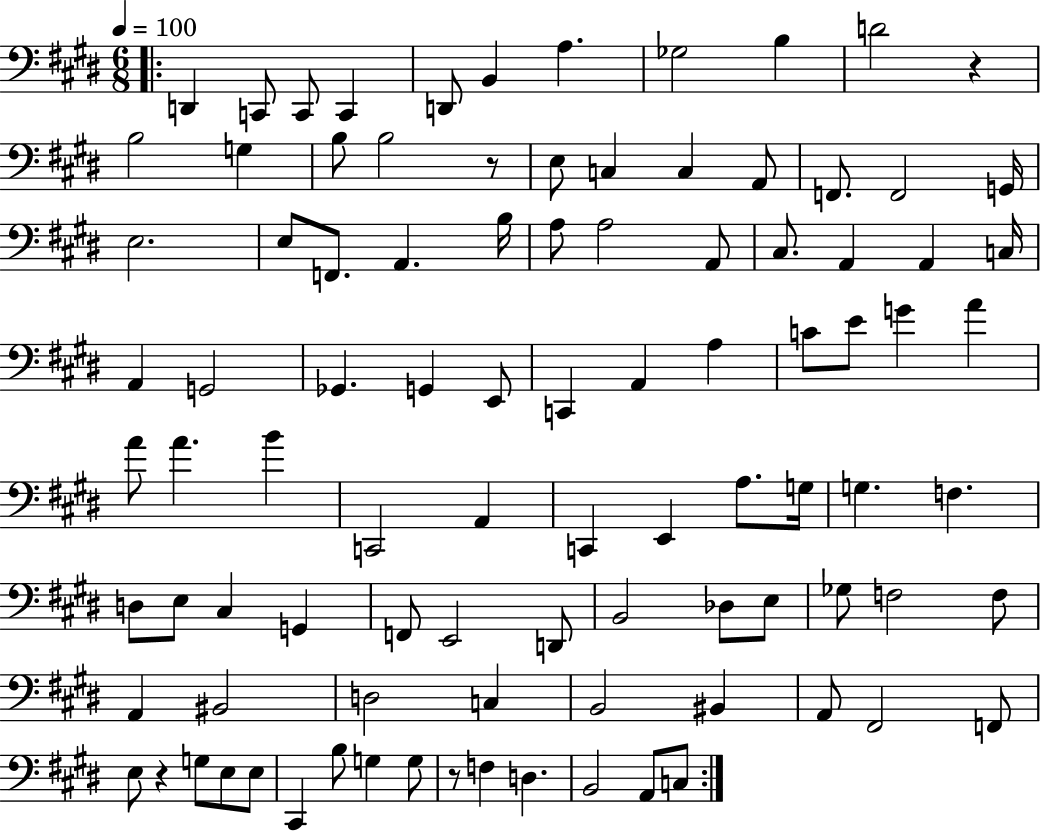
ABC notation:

X:1
T:
M:6/8
L:1/8
Q:1/4=100
K:E clef=bass
|: =D,,2 =C,, =C,, =C,,2 | =D,, B,,2 A,3 | _G,4 B,2 | =D4 z2 |
B,4 =G,2 | B, B,4 z | E, =C,2 =C,2 A,, | =F,,3/2 =F,,4 =G,,/2 |
E,6 | E, =F,,3/2 A,,3 B,/2 | A, A,4 A,, | C,3/2 A,,2 A,,2 =C,/2 |
A,,2 =G,,4 | _G,,3 =G,,2 E,, | =C,,2 A,,2 A,2 | =C E =G2 A2 |
A A3 B2 | =C,,4 A,,2 | =C,,2 E,,2 A,3/2 =G,/2 | =G,3 =F,3 |
=D, E, C,2 =G,,2 | =F,, E,,4 =D,, | B,,4 _D, E, | _G, =F,4 =F, |
A,,2 ^B,,4 | =D,4 =C,2 | B,,4 ^B,,2 | A,, F,,4 =F,, |
E, z2 =G, E, E, | C,,2 B, =G,2 =G, | z =F,2 =D,3 | B,,4 A,, =C, :|